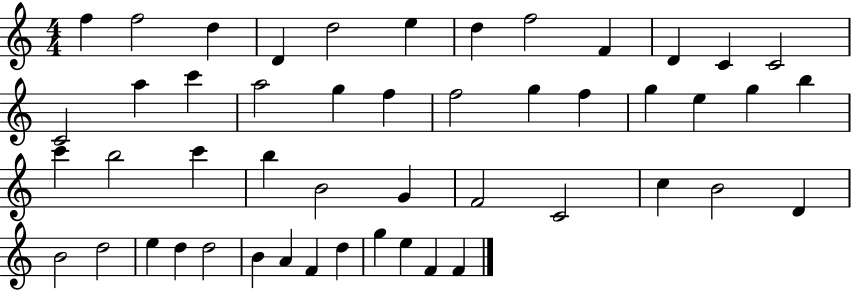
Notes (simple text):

F5/q F5/h D5/q D4/q D5/h E5/q D5/q F5/h F4/q D4/q C4/q C4/h C4/h A5/q C6/q A5/h G5/q F5/q F5/h G5/q F5/q G5/q E5/q G5/q B5/q C6/q B5/h C6/q B5/q B4/h G4/q F4/h C4/h C5/q B4/h D4/q B4/h D5/h E5/q D5/q D5/h B4/q A4/q F4/q D5/q G5/q E5/q F4/q F4/q